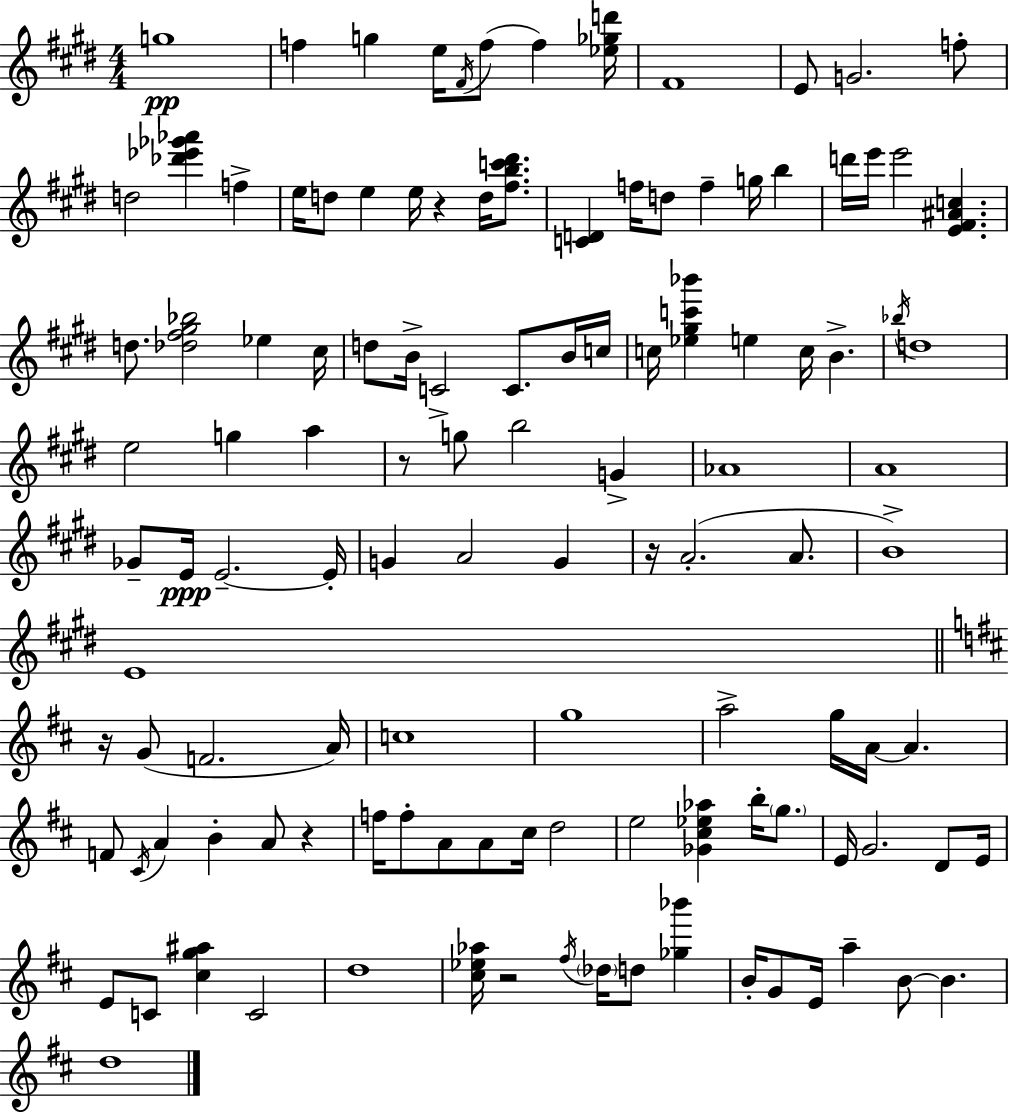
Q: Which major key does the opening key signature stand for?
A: E major